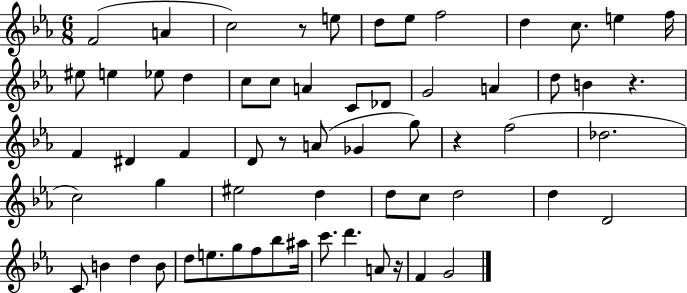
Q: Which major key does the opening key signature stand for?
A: Eb major